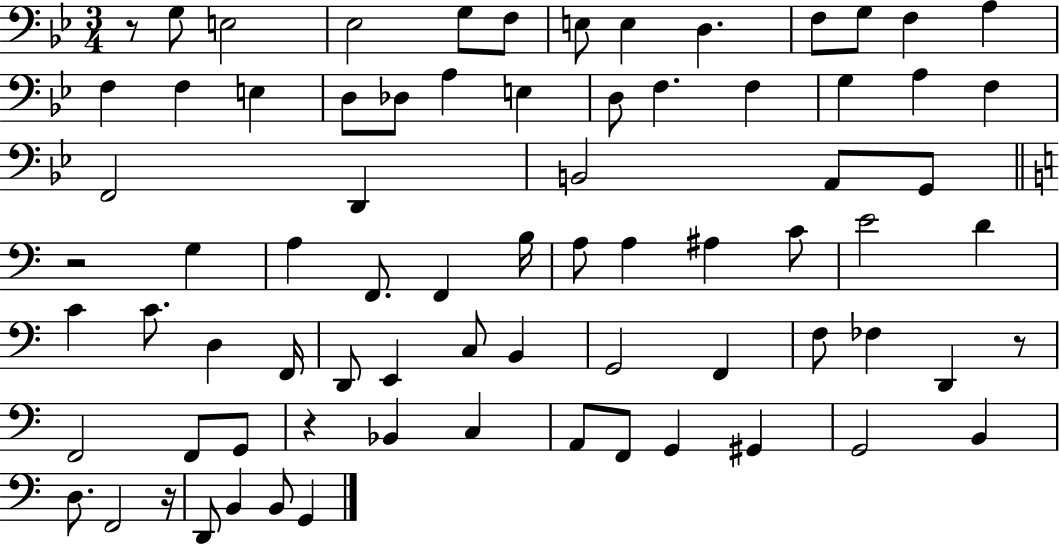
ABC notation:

X:1
T:
M:3/4
L:1/8
K:Bb clef=bass
z G, =E,4 | E,4 G, F, | =E, =E,2 D,3 | F, G, F,2 A,2 |
F,2 F,2 =E,2 | D, _D, A,2 =E,2 | D, F,3 F,2 | G,2 A,2 F,2 |
F,,4 D,,2 | =B,,4 A,, G,, ||
K:C clef=bass
z4 G,2 | A,2 F,,3/2 F,,2 B,/2 | A, A,2 ^A,2 C | E4 D2 |
C2 C3/2 D,2 F,,/2 | D,, E,,2 C, B,,2 | G,,4 F,,2 | F, _F,2 D,,2 z |
F,,4 F,, G,, | z2 _B,,2 C,2 | A,, F,, G,,2 ^G,,2 | G,,4 B,,2 |
D,3/2 F,,4 z/2 | D,, B,,2 B,, G,,2 |]